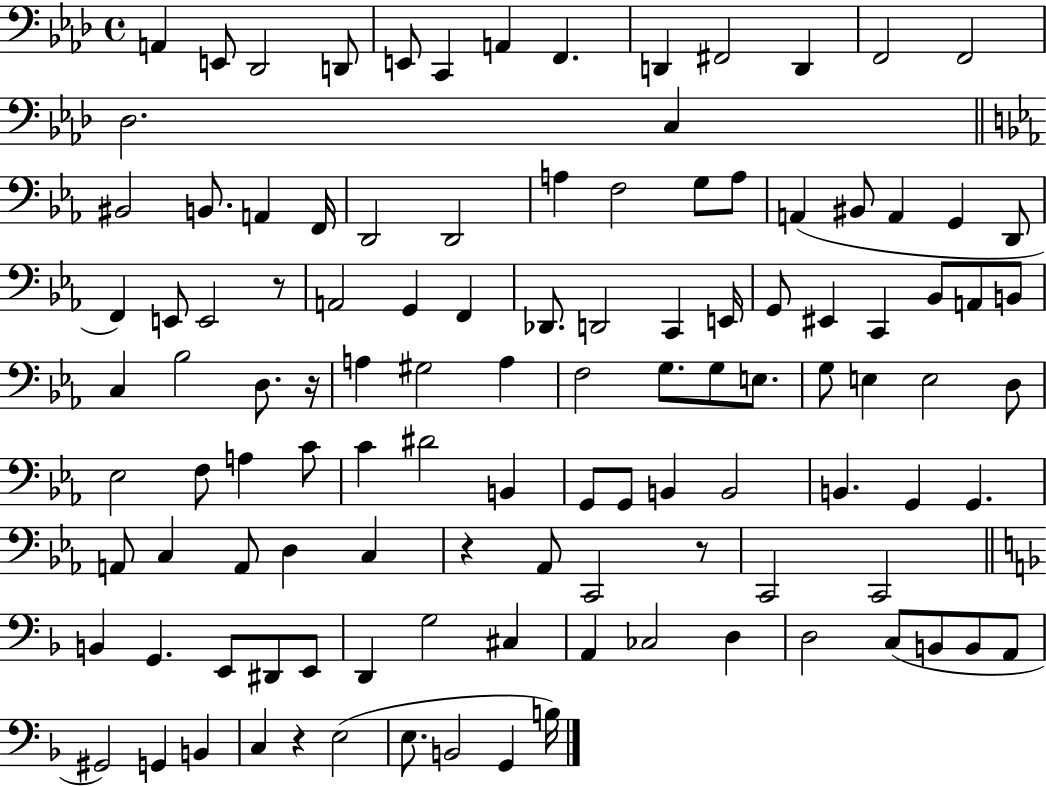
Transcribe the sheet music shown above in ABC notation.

X:1
T:
M:C
L:1/8
K:Ab clef=bass
=A,,2 =E,, D,,4 =D,, | =E,, C,,2 =A,,2 F,,3 | =D,,2 ^F,,4 =D,,2 | F,,4 F,,4 |
D,6 C,2 ||
K:Cm clef=bass
^B,,4 =B,,3/2 =A,,2 F,,/2 | D,,4 D,,4 | =A,2 F,4 G, =A, | (=A,,2 ^B,, =A,,2 G,,2 D,, |
F,,2) =E,, =E,,4 z | =A,,4 G,,2 F,,2 | _D,,3/2 =D,,4 C,,2 =E,,/2 | G,, ^E,,2 C,,2 B,, =A,, =B,, |
C,2 B,4 D,3/2 z/2 | =A,2 ^G,4 =A,2 | F,4 G,3/2 G, =E,3/2 | G, =E,2 =E,4 D, |
E,4 F, =A,2 C | C2 ^D4 =B,,2 | G,, G,, =B,,2 =B,,4 | =B,,3 G,,2 G,,3 |
=A,, C,2 =A,, D,2 C,2 | z2 A,, C,,4 z | C,,4 C,,4 ||
K:Dm clef=bass
=B,,2 G,,3 E,, ^D,, E,, | D,,2 G,4 ^C,2 | A,,2 _C,4 D,2 | D,4 (C, =B,, =B,, A,, |
^G,,4) =G,,2 =B,,2 | C,2 z2 (E,4 | E,3/2 =B,,4 G,,2 =B,/2) |]